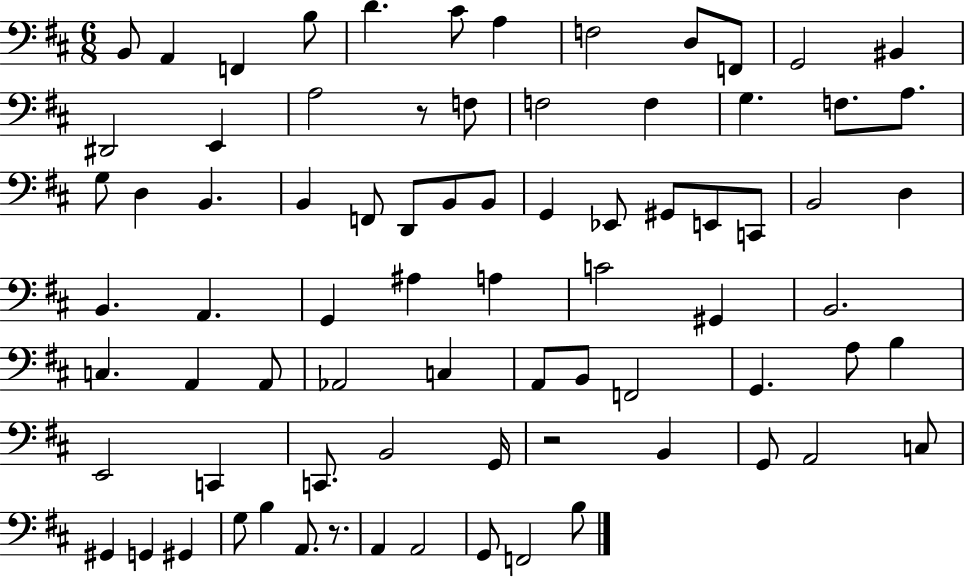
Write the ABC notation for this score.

X:1
T:
M:6/8
L:1/8
K:D clef=bass
B,, A,,2 =F,,2 B, | D3 C A,2 | =F,4 D, =F,, | G,,4 ^B,,2 |
^D,,4 E,,2 | A,4 z =F, | =F,4 =F,2 | G,3 =F,3/2 A,3/2 |
G, D,2 B,,3 | B,,2 =F,, D,, B,, B,, | G,,2 _E,, ^G,, =E,, =C,, | B,,4 D,2 |
B,,3 A,,3 | G,,2 ^A,2 =A,2 | =C4 ^G,,2 | B,,6 |
=C,3 A,,2 A,, | _A,,4 =C,2 | A,, B,, =F,,4 | G,,3 A, B,2 |
E,,4 =C,,2 | =C,,3/2 B,,4 G,,/2 | z4 B,,2 | G,, A,,4 =C, |
^G,,2 =G,,2 ^G,,2 | G, B,2 A,,3/2 z3/2 | A,,2 A,,4 | G,, =F,,4 B, |]